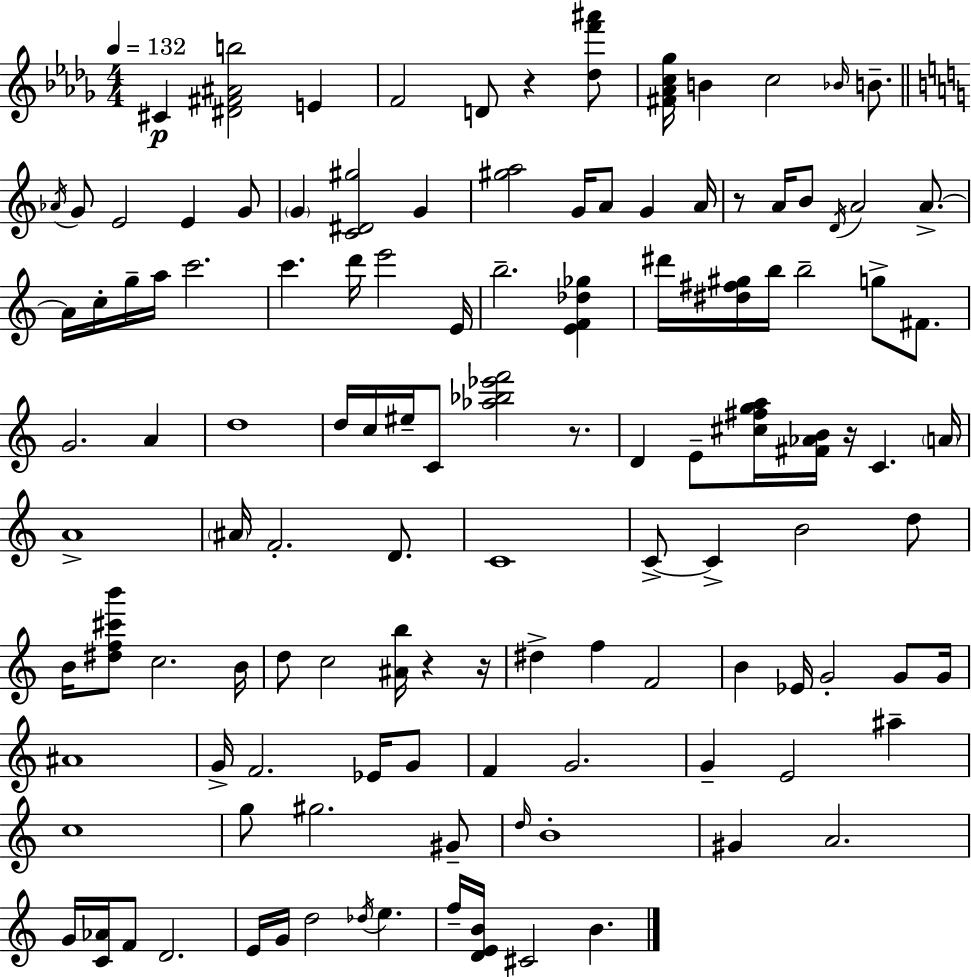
{
  \clef treble
  \numericTimeSignature
  \time 4/4
  \key bes \minor
  \tempo 4 = 132
  cis'4\p <dis' fis' ais' b''>2 e'4 | f'2 d'8 r4 <des'' f''' ais'''>8 | <fis' aes' c'' ges''>16 b'4 c''2 \grace { bes'16 } b'8.-- | \bar "||" \break \key a \minor \acciaccatura { aes'16 } g'8 e'2 e'4 g'8 | \parenthesize g'4 <c' dis' gis''>2 g'4 | <gis'' a''>2 g'16 a'8 g'4 a'16 | r8 a'16 b'8 \acciaccatura { d'16 } a'2 a'8.->~ | \break a'16 c''16-. g''16-- a''16 c'''2. | c'''4. d'''16 e'''2 e'16 | b''2.-- <e' f' des'' ges''>4 | dis'''16 <dis'' fis'' gis''>16 b''16 b''2-- g''8-> fis'8. | \break g'2. a'4 | d''1 | d''16 c''16 eis''16-- c'8 <aes'' bes'' ees''' f'''>2 r8. | d'4 e'8-- <cis'' fis'' g'' a''>16 <fis' aes' b'>16 r16 c'4. \parenthesize a'16 | \break a'1-> | \parenthesize ais'16 f'2.-. d'8. | c'1 | c'8->~ c'4-> b'2 d''8 | \break b'16 <dis'' f'' cis''' b'''>8 c''2. b'16 | d''8 c''2 <ais' b''>16 r4 r16 | dis''4-> f''4 f'2 | b'4 ees'16 g'2-. g'8 g'16 | \break ais'1 | g'16-> f'2. ees'16 g'8 | f'4 g'2. | g'4-- e'2 ais''4-- | \break c''1 | g''8 gis''2. gis'8-- | \grace { d''16 } b'1-. | gis'4 a'2. | \break g'16 <c' aes'>16 f'8 d'2. | e'16 g'16 d''2 \acciaccatura { des''16 } e''4. | f''16-- <d' e' b'>16 cis'2 b'4. | \bar "|."
}